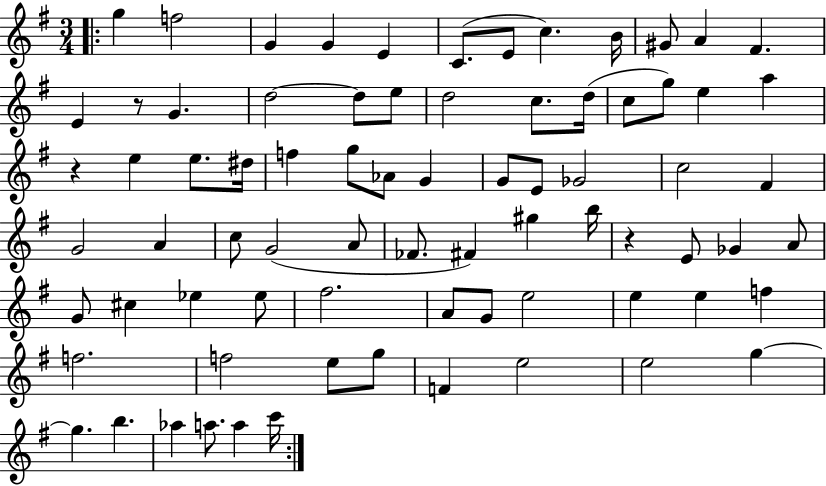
{
  \clef treble
  \numericTimeSignature
  \time 3/4
  \key g \major
  \repeat volta 2 { \bar ".|:" g''4 f''2 | g'4 g'4 e'4 | c'8.( e'8 c''4.) b'16 | gis'8 a'4 fis'4. | \break e'4 r8 g'4. | d''2~ d''8 e''8 | d''2 c''8. d''16( | c''8 g''8) e''4 a''4 | \break r4 e''4 e''8. dis''16 | f''4 g''8 aes'8 g'4 | g'8 e'8 ges'2 | c''2 fis'4 | \break g'2 a'4 | c''8 g'2( a'8 | fes'8. fis'4) gis''4 b''16 | r4 e'8 ges'4 a'8 | \break g'8 cis''4 ees''4 ees''8 | fis''2. | a'8 g'8 e''2 | e''4 e''4 f''4 | \break f''2. | f''2 e''8 g''8 | f'4 e''2 | e''2 g''4~ | \break g''4. b''4. | aes''4 a''8. a''4 c'''16 | }
}